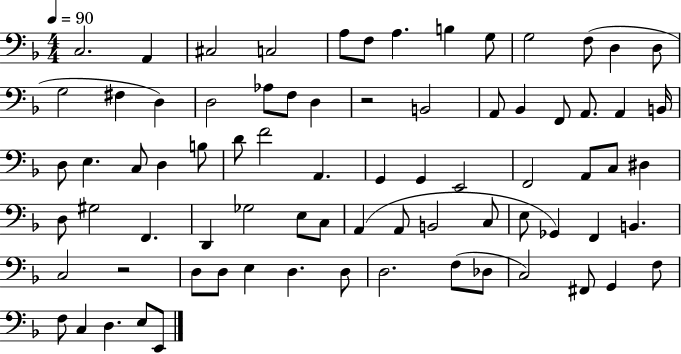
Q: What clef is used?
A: bass